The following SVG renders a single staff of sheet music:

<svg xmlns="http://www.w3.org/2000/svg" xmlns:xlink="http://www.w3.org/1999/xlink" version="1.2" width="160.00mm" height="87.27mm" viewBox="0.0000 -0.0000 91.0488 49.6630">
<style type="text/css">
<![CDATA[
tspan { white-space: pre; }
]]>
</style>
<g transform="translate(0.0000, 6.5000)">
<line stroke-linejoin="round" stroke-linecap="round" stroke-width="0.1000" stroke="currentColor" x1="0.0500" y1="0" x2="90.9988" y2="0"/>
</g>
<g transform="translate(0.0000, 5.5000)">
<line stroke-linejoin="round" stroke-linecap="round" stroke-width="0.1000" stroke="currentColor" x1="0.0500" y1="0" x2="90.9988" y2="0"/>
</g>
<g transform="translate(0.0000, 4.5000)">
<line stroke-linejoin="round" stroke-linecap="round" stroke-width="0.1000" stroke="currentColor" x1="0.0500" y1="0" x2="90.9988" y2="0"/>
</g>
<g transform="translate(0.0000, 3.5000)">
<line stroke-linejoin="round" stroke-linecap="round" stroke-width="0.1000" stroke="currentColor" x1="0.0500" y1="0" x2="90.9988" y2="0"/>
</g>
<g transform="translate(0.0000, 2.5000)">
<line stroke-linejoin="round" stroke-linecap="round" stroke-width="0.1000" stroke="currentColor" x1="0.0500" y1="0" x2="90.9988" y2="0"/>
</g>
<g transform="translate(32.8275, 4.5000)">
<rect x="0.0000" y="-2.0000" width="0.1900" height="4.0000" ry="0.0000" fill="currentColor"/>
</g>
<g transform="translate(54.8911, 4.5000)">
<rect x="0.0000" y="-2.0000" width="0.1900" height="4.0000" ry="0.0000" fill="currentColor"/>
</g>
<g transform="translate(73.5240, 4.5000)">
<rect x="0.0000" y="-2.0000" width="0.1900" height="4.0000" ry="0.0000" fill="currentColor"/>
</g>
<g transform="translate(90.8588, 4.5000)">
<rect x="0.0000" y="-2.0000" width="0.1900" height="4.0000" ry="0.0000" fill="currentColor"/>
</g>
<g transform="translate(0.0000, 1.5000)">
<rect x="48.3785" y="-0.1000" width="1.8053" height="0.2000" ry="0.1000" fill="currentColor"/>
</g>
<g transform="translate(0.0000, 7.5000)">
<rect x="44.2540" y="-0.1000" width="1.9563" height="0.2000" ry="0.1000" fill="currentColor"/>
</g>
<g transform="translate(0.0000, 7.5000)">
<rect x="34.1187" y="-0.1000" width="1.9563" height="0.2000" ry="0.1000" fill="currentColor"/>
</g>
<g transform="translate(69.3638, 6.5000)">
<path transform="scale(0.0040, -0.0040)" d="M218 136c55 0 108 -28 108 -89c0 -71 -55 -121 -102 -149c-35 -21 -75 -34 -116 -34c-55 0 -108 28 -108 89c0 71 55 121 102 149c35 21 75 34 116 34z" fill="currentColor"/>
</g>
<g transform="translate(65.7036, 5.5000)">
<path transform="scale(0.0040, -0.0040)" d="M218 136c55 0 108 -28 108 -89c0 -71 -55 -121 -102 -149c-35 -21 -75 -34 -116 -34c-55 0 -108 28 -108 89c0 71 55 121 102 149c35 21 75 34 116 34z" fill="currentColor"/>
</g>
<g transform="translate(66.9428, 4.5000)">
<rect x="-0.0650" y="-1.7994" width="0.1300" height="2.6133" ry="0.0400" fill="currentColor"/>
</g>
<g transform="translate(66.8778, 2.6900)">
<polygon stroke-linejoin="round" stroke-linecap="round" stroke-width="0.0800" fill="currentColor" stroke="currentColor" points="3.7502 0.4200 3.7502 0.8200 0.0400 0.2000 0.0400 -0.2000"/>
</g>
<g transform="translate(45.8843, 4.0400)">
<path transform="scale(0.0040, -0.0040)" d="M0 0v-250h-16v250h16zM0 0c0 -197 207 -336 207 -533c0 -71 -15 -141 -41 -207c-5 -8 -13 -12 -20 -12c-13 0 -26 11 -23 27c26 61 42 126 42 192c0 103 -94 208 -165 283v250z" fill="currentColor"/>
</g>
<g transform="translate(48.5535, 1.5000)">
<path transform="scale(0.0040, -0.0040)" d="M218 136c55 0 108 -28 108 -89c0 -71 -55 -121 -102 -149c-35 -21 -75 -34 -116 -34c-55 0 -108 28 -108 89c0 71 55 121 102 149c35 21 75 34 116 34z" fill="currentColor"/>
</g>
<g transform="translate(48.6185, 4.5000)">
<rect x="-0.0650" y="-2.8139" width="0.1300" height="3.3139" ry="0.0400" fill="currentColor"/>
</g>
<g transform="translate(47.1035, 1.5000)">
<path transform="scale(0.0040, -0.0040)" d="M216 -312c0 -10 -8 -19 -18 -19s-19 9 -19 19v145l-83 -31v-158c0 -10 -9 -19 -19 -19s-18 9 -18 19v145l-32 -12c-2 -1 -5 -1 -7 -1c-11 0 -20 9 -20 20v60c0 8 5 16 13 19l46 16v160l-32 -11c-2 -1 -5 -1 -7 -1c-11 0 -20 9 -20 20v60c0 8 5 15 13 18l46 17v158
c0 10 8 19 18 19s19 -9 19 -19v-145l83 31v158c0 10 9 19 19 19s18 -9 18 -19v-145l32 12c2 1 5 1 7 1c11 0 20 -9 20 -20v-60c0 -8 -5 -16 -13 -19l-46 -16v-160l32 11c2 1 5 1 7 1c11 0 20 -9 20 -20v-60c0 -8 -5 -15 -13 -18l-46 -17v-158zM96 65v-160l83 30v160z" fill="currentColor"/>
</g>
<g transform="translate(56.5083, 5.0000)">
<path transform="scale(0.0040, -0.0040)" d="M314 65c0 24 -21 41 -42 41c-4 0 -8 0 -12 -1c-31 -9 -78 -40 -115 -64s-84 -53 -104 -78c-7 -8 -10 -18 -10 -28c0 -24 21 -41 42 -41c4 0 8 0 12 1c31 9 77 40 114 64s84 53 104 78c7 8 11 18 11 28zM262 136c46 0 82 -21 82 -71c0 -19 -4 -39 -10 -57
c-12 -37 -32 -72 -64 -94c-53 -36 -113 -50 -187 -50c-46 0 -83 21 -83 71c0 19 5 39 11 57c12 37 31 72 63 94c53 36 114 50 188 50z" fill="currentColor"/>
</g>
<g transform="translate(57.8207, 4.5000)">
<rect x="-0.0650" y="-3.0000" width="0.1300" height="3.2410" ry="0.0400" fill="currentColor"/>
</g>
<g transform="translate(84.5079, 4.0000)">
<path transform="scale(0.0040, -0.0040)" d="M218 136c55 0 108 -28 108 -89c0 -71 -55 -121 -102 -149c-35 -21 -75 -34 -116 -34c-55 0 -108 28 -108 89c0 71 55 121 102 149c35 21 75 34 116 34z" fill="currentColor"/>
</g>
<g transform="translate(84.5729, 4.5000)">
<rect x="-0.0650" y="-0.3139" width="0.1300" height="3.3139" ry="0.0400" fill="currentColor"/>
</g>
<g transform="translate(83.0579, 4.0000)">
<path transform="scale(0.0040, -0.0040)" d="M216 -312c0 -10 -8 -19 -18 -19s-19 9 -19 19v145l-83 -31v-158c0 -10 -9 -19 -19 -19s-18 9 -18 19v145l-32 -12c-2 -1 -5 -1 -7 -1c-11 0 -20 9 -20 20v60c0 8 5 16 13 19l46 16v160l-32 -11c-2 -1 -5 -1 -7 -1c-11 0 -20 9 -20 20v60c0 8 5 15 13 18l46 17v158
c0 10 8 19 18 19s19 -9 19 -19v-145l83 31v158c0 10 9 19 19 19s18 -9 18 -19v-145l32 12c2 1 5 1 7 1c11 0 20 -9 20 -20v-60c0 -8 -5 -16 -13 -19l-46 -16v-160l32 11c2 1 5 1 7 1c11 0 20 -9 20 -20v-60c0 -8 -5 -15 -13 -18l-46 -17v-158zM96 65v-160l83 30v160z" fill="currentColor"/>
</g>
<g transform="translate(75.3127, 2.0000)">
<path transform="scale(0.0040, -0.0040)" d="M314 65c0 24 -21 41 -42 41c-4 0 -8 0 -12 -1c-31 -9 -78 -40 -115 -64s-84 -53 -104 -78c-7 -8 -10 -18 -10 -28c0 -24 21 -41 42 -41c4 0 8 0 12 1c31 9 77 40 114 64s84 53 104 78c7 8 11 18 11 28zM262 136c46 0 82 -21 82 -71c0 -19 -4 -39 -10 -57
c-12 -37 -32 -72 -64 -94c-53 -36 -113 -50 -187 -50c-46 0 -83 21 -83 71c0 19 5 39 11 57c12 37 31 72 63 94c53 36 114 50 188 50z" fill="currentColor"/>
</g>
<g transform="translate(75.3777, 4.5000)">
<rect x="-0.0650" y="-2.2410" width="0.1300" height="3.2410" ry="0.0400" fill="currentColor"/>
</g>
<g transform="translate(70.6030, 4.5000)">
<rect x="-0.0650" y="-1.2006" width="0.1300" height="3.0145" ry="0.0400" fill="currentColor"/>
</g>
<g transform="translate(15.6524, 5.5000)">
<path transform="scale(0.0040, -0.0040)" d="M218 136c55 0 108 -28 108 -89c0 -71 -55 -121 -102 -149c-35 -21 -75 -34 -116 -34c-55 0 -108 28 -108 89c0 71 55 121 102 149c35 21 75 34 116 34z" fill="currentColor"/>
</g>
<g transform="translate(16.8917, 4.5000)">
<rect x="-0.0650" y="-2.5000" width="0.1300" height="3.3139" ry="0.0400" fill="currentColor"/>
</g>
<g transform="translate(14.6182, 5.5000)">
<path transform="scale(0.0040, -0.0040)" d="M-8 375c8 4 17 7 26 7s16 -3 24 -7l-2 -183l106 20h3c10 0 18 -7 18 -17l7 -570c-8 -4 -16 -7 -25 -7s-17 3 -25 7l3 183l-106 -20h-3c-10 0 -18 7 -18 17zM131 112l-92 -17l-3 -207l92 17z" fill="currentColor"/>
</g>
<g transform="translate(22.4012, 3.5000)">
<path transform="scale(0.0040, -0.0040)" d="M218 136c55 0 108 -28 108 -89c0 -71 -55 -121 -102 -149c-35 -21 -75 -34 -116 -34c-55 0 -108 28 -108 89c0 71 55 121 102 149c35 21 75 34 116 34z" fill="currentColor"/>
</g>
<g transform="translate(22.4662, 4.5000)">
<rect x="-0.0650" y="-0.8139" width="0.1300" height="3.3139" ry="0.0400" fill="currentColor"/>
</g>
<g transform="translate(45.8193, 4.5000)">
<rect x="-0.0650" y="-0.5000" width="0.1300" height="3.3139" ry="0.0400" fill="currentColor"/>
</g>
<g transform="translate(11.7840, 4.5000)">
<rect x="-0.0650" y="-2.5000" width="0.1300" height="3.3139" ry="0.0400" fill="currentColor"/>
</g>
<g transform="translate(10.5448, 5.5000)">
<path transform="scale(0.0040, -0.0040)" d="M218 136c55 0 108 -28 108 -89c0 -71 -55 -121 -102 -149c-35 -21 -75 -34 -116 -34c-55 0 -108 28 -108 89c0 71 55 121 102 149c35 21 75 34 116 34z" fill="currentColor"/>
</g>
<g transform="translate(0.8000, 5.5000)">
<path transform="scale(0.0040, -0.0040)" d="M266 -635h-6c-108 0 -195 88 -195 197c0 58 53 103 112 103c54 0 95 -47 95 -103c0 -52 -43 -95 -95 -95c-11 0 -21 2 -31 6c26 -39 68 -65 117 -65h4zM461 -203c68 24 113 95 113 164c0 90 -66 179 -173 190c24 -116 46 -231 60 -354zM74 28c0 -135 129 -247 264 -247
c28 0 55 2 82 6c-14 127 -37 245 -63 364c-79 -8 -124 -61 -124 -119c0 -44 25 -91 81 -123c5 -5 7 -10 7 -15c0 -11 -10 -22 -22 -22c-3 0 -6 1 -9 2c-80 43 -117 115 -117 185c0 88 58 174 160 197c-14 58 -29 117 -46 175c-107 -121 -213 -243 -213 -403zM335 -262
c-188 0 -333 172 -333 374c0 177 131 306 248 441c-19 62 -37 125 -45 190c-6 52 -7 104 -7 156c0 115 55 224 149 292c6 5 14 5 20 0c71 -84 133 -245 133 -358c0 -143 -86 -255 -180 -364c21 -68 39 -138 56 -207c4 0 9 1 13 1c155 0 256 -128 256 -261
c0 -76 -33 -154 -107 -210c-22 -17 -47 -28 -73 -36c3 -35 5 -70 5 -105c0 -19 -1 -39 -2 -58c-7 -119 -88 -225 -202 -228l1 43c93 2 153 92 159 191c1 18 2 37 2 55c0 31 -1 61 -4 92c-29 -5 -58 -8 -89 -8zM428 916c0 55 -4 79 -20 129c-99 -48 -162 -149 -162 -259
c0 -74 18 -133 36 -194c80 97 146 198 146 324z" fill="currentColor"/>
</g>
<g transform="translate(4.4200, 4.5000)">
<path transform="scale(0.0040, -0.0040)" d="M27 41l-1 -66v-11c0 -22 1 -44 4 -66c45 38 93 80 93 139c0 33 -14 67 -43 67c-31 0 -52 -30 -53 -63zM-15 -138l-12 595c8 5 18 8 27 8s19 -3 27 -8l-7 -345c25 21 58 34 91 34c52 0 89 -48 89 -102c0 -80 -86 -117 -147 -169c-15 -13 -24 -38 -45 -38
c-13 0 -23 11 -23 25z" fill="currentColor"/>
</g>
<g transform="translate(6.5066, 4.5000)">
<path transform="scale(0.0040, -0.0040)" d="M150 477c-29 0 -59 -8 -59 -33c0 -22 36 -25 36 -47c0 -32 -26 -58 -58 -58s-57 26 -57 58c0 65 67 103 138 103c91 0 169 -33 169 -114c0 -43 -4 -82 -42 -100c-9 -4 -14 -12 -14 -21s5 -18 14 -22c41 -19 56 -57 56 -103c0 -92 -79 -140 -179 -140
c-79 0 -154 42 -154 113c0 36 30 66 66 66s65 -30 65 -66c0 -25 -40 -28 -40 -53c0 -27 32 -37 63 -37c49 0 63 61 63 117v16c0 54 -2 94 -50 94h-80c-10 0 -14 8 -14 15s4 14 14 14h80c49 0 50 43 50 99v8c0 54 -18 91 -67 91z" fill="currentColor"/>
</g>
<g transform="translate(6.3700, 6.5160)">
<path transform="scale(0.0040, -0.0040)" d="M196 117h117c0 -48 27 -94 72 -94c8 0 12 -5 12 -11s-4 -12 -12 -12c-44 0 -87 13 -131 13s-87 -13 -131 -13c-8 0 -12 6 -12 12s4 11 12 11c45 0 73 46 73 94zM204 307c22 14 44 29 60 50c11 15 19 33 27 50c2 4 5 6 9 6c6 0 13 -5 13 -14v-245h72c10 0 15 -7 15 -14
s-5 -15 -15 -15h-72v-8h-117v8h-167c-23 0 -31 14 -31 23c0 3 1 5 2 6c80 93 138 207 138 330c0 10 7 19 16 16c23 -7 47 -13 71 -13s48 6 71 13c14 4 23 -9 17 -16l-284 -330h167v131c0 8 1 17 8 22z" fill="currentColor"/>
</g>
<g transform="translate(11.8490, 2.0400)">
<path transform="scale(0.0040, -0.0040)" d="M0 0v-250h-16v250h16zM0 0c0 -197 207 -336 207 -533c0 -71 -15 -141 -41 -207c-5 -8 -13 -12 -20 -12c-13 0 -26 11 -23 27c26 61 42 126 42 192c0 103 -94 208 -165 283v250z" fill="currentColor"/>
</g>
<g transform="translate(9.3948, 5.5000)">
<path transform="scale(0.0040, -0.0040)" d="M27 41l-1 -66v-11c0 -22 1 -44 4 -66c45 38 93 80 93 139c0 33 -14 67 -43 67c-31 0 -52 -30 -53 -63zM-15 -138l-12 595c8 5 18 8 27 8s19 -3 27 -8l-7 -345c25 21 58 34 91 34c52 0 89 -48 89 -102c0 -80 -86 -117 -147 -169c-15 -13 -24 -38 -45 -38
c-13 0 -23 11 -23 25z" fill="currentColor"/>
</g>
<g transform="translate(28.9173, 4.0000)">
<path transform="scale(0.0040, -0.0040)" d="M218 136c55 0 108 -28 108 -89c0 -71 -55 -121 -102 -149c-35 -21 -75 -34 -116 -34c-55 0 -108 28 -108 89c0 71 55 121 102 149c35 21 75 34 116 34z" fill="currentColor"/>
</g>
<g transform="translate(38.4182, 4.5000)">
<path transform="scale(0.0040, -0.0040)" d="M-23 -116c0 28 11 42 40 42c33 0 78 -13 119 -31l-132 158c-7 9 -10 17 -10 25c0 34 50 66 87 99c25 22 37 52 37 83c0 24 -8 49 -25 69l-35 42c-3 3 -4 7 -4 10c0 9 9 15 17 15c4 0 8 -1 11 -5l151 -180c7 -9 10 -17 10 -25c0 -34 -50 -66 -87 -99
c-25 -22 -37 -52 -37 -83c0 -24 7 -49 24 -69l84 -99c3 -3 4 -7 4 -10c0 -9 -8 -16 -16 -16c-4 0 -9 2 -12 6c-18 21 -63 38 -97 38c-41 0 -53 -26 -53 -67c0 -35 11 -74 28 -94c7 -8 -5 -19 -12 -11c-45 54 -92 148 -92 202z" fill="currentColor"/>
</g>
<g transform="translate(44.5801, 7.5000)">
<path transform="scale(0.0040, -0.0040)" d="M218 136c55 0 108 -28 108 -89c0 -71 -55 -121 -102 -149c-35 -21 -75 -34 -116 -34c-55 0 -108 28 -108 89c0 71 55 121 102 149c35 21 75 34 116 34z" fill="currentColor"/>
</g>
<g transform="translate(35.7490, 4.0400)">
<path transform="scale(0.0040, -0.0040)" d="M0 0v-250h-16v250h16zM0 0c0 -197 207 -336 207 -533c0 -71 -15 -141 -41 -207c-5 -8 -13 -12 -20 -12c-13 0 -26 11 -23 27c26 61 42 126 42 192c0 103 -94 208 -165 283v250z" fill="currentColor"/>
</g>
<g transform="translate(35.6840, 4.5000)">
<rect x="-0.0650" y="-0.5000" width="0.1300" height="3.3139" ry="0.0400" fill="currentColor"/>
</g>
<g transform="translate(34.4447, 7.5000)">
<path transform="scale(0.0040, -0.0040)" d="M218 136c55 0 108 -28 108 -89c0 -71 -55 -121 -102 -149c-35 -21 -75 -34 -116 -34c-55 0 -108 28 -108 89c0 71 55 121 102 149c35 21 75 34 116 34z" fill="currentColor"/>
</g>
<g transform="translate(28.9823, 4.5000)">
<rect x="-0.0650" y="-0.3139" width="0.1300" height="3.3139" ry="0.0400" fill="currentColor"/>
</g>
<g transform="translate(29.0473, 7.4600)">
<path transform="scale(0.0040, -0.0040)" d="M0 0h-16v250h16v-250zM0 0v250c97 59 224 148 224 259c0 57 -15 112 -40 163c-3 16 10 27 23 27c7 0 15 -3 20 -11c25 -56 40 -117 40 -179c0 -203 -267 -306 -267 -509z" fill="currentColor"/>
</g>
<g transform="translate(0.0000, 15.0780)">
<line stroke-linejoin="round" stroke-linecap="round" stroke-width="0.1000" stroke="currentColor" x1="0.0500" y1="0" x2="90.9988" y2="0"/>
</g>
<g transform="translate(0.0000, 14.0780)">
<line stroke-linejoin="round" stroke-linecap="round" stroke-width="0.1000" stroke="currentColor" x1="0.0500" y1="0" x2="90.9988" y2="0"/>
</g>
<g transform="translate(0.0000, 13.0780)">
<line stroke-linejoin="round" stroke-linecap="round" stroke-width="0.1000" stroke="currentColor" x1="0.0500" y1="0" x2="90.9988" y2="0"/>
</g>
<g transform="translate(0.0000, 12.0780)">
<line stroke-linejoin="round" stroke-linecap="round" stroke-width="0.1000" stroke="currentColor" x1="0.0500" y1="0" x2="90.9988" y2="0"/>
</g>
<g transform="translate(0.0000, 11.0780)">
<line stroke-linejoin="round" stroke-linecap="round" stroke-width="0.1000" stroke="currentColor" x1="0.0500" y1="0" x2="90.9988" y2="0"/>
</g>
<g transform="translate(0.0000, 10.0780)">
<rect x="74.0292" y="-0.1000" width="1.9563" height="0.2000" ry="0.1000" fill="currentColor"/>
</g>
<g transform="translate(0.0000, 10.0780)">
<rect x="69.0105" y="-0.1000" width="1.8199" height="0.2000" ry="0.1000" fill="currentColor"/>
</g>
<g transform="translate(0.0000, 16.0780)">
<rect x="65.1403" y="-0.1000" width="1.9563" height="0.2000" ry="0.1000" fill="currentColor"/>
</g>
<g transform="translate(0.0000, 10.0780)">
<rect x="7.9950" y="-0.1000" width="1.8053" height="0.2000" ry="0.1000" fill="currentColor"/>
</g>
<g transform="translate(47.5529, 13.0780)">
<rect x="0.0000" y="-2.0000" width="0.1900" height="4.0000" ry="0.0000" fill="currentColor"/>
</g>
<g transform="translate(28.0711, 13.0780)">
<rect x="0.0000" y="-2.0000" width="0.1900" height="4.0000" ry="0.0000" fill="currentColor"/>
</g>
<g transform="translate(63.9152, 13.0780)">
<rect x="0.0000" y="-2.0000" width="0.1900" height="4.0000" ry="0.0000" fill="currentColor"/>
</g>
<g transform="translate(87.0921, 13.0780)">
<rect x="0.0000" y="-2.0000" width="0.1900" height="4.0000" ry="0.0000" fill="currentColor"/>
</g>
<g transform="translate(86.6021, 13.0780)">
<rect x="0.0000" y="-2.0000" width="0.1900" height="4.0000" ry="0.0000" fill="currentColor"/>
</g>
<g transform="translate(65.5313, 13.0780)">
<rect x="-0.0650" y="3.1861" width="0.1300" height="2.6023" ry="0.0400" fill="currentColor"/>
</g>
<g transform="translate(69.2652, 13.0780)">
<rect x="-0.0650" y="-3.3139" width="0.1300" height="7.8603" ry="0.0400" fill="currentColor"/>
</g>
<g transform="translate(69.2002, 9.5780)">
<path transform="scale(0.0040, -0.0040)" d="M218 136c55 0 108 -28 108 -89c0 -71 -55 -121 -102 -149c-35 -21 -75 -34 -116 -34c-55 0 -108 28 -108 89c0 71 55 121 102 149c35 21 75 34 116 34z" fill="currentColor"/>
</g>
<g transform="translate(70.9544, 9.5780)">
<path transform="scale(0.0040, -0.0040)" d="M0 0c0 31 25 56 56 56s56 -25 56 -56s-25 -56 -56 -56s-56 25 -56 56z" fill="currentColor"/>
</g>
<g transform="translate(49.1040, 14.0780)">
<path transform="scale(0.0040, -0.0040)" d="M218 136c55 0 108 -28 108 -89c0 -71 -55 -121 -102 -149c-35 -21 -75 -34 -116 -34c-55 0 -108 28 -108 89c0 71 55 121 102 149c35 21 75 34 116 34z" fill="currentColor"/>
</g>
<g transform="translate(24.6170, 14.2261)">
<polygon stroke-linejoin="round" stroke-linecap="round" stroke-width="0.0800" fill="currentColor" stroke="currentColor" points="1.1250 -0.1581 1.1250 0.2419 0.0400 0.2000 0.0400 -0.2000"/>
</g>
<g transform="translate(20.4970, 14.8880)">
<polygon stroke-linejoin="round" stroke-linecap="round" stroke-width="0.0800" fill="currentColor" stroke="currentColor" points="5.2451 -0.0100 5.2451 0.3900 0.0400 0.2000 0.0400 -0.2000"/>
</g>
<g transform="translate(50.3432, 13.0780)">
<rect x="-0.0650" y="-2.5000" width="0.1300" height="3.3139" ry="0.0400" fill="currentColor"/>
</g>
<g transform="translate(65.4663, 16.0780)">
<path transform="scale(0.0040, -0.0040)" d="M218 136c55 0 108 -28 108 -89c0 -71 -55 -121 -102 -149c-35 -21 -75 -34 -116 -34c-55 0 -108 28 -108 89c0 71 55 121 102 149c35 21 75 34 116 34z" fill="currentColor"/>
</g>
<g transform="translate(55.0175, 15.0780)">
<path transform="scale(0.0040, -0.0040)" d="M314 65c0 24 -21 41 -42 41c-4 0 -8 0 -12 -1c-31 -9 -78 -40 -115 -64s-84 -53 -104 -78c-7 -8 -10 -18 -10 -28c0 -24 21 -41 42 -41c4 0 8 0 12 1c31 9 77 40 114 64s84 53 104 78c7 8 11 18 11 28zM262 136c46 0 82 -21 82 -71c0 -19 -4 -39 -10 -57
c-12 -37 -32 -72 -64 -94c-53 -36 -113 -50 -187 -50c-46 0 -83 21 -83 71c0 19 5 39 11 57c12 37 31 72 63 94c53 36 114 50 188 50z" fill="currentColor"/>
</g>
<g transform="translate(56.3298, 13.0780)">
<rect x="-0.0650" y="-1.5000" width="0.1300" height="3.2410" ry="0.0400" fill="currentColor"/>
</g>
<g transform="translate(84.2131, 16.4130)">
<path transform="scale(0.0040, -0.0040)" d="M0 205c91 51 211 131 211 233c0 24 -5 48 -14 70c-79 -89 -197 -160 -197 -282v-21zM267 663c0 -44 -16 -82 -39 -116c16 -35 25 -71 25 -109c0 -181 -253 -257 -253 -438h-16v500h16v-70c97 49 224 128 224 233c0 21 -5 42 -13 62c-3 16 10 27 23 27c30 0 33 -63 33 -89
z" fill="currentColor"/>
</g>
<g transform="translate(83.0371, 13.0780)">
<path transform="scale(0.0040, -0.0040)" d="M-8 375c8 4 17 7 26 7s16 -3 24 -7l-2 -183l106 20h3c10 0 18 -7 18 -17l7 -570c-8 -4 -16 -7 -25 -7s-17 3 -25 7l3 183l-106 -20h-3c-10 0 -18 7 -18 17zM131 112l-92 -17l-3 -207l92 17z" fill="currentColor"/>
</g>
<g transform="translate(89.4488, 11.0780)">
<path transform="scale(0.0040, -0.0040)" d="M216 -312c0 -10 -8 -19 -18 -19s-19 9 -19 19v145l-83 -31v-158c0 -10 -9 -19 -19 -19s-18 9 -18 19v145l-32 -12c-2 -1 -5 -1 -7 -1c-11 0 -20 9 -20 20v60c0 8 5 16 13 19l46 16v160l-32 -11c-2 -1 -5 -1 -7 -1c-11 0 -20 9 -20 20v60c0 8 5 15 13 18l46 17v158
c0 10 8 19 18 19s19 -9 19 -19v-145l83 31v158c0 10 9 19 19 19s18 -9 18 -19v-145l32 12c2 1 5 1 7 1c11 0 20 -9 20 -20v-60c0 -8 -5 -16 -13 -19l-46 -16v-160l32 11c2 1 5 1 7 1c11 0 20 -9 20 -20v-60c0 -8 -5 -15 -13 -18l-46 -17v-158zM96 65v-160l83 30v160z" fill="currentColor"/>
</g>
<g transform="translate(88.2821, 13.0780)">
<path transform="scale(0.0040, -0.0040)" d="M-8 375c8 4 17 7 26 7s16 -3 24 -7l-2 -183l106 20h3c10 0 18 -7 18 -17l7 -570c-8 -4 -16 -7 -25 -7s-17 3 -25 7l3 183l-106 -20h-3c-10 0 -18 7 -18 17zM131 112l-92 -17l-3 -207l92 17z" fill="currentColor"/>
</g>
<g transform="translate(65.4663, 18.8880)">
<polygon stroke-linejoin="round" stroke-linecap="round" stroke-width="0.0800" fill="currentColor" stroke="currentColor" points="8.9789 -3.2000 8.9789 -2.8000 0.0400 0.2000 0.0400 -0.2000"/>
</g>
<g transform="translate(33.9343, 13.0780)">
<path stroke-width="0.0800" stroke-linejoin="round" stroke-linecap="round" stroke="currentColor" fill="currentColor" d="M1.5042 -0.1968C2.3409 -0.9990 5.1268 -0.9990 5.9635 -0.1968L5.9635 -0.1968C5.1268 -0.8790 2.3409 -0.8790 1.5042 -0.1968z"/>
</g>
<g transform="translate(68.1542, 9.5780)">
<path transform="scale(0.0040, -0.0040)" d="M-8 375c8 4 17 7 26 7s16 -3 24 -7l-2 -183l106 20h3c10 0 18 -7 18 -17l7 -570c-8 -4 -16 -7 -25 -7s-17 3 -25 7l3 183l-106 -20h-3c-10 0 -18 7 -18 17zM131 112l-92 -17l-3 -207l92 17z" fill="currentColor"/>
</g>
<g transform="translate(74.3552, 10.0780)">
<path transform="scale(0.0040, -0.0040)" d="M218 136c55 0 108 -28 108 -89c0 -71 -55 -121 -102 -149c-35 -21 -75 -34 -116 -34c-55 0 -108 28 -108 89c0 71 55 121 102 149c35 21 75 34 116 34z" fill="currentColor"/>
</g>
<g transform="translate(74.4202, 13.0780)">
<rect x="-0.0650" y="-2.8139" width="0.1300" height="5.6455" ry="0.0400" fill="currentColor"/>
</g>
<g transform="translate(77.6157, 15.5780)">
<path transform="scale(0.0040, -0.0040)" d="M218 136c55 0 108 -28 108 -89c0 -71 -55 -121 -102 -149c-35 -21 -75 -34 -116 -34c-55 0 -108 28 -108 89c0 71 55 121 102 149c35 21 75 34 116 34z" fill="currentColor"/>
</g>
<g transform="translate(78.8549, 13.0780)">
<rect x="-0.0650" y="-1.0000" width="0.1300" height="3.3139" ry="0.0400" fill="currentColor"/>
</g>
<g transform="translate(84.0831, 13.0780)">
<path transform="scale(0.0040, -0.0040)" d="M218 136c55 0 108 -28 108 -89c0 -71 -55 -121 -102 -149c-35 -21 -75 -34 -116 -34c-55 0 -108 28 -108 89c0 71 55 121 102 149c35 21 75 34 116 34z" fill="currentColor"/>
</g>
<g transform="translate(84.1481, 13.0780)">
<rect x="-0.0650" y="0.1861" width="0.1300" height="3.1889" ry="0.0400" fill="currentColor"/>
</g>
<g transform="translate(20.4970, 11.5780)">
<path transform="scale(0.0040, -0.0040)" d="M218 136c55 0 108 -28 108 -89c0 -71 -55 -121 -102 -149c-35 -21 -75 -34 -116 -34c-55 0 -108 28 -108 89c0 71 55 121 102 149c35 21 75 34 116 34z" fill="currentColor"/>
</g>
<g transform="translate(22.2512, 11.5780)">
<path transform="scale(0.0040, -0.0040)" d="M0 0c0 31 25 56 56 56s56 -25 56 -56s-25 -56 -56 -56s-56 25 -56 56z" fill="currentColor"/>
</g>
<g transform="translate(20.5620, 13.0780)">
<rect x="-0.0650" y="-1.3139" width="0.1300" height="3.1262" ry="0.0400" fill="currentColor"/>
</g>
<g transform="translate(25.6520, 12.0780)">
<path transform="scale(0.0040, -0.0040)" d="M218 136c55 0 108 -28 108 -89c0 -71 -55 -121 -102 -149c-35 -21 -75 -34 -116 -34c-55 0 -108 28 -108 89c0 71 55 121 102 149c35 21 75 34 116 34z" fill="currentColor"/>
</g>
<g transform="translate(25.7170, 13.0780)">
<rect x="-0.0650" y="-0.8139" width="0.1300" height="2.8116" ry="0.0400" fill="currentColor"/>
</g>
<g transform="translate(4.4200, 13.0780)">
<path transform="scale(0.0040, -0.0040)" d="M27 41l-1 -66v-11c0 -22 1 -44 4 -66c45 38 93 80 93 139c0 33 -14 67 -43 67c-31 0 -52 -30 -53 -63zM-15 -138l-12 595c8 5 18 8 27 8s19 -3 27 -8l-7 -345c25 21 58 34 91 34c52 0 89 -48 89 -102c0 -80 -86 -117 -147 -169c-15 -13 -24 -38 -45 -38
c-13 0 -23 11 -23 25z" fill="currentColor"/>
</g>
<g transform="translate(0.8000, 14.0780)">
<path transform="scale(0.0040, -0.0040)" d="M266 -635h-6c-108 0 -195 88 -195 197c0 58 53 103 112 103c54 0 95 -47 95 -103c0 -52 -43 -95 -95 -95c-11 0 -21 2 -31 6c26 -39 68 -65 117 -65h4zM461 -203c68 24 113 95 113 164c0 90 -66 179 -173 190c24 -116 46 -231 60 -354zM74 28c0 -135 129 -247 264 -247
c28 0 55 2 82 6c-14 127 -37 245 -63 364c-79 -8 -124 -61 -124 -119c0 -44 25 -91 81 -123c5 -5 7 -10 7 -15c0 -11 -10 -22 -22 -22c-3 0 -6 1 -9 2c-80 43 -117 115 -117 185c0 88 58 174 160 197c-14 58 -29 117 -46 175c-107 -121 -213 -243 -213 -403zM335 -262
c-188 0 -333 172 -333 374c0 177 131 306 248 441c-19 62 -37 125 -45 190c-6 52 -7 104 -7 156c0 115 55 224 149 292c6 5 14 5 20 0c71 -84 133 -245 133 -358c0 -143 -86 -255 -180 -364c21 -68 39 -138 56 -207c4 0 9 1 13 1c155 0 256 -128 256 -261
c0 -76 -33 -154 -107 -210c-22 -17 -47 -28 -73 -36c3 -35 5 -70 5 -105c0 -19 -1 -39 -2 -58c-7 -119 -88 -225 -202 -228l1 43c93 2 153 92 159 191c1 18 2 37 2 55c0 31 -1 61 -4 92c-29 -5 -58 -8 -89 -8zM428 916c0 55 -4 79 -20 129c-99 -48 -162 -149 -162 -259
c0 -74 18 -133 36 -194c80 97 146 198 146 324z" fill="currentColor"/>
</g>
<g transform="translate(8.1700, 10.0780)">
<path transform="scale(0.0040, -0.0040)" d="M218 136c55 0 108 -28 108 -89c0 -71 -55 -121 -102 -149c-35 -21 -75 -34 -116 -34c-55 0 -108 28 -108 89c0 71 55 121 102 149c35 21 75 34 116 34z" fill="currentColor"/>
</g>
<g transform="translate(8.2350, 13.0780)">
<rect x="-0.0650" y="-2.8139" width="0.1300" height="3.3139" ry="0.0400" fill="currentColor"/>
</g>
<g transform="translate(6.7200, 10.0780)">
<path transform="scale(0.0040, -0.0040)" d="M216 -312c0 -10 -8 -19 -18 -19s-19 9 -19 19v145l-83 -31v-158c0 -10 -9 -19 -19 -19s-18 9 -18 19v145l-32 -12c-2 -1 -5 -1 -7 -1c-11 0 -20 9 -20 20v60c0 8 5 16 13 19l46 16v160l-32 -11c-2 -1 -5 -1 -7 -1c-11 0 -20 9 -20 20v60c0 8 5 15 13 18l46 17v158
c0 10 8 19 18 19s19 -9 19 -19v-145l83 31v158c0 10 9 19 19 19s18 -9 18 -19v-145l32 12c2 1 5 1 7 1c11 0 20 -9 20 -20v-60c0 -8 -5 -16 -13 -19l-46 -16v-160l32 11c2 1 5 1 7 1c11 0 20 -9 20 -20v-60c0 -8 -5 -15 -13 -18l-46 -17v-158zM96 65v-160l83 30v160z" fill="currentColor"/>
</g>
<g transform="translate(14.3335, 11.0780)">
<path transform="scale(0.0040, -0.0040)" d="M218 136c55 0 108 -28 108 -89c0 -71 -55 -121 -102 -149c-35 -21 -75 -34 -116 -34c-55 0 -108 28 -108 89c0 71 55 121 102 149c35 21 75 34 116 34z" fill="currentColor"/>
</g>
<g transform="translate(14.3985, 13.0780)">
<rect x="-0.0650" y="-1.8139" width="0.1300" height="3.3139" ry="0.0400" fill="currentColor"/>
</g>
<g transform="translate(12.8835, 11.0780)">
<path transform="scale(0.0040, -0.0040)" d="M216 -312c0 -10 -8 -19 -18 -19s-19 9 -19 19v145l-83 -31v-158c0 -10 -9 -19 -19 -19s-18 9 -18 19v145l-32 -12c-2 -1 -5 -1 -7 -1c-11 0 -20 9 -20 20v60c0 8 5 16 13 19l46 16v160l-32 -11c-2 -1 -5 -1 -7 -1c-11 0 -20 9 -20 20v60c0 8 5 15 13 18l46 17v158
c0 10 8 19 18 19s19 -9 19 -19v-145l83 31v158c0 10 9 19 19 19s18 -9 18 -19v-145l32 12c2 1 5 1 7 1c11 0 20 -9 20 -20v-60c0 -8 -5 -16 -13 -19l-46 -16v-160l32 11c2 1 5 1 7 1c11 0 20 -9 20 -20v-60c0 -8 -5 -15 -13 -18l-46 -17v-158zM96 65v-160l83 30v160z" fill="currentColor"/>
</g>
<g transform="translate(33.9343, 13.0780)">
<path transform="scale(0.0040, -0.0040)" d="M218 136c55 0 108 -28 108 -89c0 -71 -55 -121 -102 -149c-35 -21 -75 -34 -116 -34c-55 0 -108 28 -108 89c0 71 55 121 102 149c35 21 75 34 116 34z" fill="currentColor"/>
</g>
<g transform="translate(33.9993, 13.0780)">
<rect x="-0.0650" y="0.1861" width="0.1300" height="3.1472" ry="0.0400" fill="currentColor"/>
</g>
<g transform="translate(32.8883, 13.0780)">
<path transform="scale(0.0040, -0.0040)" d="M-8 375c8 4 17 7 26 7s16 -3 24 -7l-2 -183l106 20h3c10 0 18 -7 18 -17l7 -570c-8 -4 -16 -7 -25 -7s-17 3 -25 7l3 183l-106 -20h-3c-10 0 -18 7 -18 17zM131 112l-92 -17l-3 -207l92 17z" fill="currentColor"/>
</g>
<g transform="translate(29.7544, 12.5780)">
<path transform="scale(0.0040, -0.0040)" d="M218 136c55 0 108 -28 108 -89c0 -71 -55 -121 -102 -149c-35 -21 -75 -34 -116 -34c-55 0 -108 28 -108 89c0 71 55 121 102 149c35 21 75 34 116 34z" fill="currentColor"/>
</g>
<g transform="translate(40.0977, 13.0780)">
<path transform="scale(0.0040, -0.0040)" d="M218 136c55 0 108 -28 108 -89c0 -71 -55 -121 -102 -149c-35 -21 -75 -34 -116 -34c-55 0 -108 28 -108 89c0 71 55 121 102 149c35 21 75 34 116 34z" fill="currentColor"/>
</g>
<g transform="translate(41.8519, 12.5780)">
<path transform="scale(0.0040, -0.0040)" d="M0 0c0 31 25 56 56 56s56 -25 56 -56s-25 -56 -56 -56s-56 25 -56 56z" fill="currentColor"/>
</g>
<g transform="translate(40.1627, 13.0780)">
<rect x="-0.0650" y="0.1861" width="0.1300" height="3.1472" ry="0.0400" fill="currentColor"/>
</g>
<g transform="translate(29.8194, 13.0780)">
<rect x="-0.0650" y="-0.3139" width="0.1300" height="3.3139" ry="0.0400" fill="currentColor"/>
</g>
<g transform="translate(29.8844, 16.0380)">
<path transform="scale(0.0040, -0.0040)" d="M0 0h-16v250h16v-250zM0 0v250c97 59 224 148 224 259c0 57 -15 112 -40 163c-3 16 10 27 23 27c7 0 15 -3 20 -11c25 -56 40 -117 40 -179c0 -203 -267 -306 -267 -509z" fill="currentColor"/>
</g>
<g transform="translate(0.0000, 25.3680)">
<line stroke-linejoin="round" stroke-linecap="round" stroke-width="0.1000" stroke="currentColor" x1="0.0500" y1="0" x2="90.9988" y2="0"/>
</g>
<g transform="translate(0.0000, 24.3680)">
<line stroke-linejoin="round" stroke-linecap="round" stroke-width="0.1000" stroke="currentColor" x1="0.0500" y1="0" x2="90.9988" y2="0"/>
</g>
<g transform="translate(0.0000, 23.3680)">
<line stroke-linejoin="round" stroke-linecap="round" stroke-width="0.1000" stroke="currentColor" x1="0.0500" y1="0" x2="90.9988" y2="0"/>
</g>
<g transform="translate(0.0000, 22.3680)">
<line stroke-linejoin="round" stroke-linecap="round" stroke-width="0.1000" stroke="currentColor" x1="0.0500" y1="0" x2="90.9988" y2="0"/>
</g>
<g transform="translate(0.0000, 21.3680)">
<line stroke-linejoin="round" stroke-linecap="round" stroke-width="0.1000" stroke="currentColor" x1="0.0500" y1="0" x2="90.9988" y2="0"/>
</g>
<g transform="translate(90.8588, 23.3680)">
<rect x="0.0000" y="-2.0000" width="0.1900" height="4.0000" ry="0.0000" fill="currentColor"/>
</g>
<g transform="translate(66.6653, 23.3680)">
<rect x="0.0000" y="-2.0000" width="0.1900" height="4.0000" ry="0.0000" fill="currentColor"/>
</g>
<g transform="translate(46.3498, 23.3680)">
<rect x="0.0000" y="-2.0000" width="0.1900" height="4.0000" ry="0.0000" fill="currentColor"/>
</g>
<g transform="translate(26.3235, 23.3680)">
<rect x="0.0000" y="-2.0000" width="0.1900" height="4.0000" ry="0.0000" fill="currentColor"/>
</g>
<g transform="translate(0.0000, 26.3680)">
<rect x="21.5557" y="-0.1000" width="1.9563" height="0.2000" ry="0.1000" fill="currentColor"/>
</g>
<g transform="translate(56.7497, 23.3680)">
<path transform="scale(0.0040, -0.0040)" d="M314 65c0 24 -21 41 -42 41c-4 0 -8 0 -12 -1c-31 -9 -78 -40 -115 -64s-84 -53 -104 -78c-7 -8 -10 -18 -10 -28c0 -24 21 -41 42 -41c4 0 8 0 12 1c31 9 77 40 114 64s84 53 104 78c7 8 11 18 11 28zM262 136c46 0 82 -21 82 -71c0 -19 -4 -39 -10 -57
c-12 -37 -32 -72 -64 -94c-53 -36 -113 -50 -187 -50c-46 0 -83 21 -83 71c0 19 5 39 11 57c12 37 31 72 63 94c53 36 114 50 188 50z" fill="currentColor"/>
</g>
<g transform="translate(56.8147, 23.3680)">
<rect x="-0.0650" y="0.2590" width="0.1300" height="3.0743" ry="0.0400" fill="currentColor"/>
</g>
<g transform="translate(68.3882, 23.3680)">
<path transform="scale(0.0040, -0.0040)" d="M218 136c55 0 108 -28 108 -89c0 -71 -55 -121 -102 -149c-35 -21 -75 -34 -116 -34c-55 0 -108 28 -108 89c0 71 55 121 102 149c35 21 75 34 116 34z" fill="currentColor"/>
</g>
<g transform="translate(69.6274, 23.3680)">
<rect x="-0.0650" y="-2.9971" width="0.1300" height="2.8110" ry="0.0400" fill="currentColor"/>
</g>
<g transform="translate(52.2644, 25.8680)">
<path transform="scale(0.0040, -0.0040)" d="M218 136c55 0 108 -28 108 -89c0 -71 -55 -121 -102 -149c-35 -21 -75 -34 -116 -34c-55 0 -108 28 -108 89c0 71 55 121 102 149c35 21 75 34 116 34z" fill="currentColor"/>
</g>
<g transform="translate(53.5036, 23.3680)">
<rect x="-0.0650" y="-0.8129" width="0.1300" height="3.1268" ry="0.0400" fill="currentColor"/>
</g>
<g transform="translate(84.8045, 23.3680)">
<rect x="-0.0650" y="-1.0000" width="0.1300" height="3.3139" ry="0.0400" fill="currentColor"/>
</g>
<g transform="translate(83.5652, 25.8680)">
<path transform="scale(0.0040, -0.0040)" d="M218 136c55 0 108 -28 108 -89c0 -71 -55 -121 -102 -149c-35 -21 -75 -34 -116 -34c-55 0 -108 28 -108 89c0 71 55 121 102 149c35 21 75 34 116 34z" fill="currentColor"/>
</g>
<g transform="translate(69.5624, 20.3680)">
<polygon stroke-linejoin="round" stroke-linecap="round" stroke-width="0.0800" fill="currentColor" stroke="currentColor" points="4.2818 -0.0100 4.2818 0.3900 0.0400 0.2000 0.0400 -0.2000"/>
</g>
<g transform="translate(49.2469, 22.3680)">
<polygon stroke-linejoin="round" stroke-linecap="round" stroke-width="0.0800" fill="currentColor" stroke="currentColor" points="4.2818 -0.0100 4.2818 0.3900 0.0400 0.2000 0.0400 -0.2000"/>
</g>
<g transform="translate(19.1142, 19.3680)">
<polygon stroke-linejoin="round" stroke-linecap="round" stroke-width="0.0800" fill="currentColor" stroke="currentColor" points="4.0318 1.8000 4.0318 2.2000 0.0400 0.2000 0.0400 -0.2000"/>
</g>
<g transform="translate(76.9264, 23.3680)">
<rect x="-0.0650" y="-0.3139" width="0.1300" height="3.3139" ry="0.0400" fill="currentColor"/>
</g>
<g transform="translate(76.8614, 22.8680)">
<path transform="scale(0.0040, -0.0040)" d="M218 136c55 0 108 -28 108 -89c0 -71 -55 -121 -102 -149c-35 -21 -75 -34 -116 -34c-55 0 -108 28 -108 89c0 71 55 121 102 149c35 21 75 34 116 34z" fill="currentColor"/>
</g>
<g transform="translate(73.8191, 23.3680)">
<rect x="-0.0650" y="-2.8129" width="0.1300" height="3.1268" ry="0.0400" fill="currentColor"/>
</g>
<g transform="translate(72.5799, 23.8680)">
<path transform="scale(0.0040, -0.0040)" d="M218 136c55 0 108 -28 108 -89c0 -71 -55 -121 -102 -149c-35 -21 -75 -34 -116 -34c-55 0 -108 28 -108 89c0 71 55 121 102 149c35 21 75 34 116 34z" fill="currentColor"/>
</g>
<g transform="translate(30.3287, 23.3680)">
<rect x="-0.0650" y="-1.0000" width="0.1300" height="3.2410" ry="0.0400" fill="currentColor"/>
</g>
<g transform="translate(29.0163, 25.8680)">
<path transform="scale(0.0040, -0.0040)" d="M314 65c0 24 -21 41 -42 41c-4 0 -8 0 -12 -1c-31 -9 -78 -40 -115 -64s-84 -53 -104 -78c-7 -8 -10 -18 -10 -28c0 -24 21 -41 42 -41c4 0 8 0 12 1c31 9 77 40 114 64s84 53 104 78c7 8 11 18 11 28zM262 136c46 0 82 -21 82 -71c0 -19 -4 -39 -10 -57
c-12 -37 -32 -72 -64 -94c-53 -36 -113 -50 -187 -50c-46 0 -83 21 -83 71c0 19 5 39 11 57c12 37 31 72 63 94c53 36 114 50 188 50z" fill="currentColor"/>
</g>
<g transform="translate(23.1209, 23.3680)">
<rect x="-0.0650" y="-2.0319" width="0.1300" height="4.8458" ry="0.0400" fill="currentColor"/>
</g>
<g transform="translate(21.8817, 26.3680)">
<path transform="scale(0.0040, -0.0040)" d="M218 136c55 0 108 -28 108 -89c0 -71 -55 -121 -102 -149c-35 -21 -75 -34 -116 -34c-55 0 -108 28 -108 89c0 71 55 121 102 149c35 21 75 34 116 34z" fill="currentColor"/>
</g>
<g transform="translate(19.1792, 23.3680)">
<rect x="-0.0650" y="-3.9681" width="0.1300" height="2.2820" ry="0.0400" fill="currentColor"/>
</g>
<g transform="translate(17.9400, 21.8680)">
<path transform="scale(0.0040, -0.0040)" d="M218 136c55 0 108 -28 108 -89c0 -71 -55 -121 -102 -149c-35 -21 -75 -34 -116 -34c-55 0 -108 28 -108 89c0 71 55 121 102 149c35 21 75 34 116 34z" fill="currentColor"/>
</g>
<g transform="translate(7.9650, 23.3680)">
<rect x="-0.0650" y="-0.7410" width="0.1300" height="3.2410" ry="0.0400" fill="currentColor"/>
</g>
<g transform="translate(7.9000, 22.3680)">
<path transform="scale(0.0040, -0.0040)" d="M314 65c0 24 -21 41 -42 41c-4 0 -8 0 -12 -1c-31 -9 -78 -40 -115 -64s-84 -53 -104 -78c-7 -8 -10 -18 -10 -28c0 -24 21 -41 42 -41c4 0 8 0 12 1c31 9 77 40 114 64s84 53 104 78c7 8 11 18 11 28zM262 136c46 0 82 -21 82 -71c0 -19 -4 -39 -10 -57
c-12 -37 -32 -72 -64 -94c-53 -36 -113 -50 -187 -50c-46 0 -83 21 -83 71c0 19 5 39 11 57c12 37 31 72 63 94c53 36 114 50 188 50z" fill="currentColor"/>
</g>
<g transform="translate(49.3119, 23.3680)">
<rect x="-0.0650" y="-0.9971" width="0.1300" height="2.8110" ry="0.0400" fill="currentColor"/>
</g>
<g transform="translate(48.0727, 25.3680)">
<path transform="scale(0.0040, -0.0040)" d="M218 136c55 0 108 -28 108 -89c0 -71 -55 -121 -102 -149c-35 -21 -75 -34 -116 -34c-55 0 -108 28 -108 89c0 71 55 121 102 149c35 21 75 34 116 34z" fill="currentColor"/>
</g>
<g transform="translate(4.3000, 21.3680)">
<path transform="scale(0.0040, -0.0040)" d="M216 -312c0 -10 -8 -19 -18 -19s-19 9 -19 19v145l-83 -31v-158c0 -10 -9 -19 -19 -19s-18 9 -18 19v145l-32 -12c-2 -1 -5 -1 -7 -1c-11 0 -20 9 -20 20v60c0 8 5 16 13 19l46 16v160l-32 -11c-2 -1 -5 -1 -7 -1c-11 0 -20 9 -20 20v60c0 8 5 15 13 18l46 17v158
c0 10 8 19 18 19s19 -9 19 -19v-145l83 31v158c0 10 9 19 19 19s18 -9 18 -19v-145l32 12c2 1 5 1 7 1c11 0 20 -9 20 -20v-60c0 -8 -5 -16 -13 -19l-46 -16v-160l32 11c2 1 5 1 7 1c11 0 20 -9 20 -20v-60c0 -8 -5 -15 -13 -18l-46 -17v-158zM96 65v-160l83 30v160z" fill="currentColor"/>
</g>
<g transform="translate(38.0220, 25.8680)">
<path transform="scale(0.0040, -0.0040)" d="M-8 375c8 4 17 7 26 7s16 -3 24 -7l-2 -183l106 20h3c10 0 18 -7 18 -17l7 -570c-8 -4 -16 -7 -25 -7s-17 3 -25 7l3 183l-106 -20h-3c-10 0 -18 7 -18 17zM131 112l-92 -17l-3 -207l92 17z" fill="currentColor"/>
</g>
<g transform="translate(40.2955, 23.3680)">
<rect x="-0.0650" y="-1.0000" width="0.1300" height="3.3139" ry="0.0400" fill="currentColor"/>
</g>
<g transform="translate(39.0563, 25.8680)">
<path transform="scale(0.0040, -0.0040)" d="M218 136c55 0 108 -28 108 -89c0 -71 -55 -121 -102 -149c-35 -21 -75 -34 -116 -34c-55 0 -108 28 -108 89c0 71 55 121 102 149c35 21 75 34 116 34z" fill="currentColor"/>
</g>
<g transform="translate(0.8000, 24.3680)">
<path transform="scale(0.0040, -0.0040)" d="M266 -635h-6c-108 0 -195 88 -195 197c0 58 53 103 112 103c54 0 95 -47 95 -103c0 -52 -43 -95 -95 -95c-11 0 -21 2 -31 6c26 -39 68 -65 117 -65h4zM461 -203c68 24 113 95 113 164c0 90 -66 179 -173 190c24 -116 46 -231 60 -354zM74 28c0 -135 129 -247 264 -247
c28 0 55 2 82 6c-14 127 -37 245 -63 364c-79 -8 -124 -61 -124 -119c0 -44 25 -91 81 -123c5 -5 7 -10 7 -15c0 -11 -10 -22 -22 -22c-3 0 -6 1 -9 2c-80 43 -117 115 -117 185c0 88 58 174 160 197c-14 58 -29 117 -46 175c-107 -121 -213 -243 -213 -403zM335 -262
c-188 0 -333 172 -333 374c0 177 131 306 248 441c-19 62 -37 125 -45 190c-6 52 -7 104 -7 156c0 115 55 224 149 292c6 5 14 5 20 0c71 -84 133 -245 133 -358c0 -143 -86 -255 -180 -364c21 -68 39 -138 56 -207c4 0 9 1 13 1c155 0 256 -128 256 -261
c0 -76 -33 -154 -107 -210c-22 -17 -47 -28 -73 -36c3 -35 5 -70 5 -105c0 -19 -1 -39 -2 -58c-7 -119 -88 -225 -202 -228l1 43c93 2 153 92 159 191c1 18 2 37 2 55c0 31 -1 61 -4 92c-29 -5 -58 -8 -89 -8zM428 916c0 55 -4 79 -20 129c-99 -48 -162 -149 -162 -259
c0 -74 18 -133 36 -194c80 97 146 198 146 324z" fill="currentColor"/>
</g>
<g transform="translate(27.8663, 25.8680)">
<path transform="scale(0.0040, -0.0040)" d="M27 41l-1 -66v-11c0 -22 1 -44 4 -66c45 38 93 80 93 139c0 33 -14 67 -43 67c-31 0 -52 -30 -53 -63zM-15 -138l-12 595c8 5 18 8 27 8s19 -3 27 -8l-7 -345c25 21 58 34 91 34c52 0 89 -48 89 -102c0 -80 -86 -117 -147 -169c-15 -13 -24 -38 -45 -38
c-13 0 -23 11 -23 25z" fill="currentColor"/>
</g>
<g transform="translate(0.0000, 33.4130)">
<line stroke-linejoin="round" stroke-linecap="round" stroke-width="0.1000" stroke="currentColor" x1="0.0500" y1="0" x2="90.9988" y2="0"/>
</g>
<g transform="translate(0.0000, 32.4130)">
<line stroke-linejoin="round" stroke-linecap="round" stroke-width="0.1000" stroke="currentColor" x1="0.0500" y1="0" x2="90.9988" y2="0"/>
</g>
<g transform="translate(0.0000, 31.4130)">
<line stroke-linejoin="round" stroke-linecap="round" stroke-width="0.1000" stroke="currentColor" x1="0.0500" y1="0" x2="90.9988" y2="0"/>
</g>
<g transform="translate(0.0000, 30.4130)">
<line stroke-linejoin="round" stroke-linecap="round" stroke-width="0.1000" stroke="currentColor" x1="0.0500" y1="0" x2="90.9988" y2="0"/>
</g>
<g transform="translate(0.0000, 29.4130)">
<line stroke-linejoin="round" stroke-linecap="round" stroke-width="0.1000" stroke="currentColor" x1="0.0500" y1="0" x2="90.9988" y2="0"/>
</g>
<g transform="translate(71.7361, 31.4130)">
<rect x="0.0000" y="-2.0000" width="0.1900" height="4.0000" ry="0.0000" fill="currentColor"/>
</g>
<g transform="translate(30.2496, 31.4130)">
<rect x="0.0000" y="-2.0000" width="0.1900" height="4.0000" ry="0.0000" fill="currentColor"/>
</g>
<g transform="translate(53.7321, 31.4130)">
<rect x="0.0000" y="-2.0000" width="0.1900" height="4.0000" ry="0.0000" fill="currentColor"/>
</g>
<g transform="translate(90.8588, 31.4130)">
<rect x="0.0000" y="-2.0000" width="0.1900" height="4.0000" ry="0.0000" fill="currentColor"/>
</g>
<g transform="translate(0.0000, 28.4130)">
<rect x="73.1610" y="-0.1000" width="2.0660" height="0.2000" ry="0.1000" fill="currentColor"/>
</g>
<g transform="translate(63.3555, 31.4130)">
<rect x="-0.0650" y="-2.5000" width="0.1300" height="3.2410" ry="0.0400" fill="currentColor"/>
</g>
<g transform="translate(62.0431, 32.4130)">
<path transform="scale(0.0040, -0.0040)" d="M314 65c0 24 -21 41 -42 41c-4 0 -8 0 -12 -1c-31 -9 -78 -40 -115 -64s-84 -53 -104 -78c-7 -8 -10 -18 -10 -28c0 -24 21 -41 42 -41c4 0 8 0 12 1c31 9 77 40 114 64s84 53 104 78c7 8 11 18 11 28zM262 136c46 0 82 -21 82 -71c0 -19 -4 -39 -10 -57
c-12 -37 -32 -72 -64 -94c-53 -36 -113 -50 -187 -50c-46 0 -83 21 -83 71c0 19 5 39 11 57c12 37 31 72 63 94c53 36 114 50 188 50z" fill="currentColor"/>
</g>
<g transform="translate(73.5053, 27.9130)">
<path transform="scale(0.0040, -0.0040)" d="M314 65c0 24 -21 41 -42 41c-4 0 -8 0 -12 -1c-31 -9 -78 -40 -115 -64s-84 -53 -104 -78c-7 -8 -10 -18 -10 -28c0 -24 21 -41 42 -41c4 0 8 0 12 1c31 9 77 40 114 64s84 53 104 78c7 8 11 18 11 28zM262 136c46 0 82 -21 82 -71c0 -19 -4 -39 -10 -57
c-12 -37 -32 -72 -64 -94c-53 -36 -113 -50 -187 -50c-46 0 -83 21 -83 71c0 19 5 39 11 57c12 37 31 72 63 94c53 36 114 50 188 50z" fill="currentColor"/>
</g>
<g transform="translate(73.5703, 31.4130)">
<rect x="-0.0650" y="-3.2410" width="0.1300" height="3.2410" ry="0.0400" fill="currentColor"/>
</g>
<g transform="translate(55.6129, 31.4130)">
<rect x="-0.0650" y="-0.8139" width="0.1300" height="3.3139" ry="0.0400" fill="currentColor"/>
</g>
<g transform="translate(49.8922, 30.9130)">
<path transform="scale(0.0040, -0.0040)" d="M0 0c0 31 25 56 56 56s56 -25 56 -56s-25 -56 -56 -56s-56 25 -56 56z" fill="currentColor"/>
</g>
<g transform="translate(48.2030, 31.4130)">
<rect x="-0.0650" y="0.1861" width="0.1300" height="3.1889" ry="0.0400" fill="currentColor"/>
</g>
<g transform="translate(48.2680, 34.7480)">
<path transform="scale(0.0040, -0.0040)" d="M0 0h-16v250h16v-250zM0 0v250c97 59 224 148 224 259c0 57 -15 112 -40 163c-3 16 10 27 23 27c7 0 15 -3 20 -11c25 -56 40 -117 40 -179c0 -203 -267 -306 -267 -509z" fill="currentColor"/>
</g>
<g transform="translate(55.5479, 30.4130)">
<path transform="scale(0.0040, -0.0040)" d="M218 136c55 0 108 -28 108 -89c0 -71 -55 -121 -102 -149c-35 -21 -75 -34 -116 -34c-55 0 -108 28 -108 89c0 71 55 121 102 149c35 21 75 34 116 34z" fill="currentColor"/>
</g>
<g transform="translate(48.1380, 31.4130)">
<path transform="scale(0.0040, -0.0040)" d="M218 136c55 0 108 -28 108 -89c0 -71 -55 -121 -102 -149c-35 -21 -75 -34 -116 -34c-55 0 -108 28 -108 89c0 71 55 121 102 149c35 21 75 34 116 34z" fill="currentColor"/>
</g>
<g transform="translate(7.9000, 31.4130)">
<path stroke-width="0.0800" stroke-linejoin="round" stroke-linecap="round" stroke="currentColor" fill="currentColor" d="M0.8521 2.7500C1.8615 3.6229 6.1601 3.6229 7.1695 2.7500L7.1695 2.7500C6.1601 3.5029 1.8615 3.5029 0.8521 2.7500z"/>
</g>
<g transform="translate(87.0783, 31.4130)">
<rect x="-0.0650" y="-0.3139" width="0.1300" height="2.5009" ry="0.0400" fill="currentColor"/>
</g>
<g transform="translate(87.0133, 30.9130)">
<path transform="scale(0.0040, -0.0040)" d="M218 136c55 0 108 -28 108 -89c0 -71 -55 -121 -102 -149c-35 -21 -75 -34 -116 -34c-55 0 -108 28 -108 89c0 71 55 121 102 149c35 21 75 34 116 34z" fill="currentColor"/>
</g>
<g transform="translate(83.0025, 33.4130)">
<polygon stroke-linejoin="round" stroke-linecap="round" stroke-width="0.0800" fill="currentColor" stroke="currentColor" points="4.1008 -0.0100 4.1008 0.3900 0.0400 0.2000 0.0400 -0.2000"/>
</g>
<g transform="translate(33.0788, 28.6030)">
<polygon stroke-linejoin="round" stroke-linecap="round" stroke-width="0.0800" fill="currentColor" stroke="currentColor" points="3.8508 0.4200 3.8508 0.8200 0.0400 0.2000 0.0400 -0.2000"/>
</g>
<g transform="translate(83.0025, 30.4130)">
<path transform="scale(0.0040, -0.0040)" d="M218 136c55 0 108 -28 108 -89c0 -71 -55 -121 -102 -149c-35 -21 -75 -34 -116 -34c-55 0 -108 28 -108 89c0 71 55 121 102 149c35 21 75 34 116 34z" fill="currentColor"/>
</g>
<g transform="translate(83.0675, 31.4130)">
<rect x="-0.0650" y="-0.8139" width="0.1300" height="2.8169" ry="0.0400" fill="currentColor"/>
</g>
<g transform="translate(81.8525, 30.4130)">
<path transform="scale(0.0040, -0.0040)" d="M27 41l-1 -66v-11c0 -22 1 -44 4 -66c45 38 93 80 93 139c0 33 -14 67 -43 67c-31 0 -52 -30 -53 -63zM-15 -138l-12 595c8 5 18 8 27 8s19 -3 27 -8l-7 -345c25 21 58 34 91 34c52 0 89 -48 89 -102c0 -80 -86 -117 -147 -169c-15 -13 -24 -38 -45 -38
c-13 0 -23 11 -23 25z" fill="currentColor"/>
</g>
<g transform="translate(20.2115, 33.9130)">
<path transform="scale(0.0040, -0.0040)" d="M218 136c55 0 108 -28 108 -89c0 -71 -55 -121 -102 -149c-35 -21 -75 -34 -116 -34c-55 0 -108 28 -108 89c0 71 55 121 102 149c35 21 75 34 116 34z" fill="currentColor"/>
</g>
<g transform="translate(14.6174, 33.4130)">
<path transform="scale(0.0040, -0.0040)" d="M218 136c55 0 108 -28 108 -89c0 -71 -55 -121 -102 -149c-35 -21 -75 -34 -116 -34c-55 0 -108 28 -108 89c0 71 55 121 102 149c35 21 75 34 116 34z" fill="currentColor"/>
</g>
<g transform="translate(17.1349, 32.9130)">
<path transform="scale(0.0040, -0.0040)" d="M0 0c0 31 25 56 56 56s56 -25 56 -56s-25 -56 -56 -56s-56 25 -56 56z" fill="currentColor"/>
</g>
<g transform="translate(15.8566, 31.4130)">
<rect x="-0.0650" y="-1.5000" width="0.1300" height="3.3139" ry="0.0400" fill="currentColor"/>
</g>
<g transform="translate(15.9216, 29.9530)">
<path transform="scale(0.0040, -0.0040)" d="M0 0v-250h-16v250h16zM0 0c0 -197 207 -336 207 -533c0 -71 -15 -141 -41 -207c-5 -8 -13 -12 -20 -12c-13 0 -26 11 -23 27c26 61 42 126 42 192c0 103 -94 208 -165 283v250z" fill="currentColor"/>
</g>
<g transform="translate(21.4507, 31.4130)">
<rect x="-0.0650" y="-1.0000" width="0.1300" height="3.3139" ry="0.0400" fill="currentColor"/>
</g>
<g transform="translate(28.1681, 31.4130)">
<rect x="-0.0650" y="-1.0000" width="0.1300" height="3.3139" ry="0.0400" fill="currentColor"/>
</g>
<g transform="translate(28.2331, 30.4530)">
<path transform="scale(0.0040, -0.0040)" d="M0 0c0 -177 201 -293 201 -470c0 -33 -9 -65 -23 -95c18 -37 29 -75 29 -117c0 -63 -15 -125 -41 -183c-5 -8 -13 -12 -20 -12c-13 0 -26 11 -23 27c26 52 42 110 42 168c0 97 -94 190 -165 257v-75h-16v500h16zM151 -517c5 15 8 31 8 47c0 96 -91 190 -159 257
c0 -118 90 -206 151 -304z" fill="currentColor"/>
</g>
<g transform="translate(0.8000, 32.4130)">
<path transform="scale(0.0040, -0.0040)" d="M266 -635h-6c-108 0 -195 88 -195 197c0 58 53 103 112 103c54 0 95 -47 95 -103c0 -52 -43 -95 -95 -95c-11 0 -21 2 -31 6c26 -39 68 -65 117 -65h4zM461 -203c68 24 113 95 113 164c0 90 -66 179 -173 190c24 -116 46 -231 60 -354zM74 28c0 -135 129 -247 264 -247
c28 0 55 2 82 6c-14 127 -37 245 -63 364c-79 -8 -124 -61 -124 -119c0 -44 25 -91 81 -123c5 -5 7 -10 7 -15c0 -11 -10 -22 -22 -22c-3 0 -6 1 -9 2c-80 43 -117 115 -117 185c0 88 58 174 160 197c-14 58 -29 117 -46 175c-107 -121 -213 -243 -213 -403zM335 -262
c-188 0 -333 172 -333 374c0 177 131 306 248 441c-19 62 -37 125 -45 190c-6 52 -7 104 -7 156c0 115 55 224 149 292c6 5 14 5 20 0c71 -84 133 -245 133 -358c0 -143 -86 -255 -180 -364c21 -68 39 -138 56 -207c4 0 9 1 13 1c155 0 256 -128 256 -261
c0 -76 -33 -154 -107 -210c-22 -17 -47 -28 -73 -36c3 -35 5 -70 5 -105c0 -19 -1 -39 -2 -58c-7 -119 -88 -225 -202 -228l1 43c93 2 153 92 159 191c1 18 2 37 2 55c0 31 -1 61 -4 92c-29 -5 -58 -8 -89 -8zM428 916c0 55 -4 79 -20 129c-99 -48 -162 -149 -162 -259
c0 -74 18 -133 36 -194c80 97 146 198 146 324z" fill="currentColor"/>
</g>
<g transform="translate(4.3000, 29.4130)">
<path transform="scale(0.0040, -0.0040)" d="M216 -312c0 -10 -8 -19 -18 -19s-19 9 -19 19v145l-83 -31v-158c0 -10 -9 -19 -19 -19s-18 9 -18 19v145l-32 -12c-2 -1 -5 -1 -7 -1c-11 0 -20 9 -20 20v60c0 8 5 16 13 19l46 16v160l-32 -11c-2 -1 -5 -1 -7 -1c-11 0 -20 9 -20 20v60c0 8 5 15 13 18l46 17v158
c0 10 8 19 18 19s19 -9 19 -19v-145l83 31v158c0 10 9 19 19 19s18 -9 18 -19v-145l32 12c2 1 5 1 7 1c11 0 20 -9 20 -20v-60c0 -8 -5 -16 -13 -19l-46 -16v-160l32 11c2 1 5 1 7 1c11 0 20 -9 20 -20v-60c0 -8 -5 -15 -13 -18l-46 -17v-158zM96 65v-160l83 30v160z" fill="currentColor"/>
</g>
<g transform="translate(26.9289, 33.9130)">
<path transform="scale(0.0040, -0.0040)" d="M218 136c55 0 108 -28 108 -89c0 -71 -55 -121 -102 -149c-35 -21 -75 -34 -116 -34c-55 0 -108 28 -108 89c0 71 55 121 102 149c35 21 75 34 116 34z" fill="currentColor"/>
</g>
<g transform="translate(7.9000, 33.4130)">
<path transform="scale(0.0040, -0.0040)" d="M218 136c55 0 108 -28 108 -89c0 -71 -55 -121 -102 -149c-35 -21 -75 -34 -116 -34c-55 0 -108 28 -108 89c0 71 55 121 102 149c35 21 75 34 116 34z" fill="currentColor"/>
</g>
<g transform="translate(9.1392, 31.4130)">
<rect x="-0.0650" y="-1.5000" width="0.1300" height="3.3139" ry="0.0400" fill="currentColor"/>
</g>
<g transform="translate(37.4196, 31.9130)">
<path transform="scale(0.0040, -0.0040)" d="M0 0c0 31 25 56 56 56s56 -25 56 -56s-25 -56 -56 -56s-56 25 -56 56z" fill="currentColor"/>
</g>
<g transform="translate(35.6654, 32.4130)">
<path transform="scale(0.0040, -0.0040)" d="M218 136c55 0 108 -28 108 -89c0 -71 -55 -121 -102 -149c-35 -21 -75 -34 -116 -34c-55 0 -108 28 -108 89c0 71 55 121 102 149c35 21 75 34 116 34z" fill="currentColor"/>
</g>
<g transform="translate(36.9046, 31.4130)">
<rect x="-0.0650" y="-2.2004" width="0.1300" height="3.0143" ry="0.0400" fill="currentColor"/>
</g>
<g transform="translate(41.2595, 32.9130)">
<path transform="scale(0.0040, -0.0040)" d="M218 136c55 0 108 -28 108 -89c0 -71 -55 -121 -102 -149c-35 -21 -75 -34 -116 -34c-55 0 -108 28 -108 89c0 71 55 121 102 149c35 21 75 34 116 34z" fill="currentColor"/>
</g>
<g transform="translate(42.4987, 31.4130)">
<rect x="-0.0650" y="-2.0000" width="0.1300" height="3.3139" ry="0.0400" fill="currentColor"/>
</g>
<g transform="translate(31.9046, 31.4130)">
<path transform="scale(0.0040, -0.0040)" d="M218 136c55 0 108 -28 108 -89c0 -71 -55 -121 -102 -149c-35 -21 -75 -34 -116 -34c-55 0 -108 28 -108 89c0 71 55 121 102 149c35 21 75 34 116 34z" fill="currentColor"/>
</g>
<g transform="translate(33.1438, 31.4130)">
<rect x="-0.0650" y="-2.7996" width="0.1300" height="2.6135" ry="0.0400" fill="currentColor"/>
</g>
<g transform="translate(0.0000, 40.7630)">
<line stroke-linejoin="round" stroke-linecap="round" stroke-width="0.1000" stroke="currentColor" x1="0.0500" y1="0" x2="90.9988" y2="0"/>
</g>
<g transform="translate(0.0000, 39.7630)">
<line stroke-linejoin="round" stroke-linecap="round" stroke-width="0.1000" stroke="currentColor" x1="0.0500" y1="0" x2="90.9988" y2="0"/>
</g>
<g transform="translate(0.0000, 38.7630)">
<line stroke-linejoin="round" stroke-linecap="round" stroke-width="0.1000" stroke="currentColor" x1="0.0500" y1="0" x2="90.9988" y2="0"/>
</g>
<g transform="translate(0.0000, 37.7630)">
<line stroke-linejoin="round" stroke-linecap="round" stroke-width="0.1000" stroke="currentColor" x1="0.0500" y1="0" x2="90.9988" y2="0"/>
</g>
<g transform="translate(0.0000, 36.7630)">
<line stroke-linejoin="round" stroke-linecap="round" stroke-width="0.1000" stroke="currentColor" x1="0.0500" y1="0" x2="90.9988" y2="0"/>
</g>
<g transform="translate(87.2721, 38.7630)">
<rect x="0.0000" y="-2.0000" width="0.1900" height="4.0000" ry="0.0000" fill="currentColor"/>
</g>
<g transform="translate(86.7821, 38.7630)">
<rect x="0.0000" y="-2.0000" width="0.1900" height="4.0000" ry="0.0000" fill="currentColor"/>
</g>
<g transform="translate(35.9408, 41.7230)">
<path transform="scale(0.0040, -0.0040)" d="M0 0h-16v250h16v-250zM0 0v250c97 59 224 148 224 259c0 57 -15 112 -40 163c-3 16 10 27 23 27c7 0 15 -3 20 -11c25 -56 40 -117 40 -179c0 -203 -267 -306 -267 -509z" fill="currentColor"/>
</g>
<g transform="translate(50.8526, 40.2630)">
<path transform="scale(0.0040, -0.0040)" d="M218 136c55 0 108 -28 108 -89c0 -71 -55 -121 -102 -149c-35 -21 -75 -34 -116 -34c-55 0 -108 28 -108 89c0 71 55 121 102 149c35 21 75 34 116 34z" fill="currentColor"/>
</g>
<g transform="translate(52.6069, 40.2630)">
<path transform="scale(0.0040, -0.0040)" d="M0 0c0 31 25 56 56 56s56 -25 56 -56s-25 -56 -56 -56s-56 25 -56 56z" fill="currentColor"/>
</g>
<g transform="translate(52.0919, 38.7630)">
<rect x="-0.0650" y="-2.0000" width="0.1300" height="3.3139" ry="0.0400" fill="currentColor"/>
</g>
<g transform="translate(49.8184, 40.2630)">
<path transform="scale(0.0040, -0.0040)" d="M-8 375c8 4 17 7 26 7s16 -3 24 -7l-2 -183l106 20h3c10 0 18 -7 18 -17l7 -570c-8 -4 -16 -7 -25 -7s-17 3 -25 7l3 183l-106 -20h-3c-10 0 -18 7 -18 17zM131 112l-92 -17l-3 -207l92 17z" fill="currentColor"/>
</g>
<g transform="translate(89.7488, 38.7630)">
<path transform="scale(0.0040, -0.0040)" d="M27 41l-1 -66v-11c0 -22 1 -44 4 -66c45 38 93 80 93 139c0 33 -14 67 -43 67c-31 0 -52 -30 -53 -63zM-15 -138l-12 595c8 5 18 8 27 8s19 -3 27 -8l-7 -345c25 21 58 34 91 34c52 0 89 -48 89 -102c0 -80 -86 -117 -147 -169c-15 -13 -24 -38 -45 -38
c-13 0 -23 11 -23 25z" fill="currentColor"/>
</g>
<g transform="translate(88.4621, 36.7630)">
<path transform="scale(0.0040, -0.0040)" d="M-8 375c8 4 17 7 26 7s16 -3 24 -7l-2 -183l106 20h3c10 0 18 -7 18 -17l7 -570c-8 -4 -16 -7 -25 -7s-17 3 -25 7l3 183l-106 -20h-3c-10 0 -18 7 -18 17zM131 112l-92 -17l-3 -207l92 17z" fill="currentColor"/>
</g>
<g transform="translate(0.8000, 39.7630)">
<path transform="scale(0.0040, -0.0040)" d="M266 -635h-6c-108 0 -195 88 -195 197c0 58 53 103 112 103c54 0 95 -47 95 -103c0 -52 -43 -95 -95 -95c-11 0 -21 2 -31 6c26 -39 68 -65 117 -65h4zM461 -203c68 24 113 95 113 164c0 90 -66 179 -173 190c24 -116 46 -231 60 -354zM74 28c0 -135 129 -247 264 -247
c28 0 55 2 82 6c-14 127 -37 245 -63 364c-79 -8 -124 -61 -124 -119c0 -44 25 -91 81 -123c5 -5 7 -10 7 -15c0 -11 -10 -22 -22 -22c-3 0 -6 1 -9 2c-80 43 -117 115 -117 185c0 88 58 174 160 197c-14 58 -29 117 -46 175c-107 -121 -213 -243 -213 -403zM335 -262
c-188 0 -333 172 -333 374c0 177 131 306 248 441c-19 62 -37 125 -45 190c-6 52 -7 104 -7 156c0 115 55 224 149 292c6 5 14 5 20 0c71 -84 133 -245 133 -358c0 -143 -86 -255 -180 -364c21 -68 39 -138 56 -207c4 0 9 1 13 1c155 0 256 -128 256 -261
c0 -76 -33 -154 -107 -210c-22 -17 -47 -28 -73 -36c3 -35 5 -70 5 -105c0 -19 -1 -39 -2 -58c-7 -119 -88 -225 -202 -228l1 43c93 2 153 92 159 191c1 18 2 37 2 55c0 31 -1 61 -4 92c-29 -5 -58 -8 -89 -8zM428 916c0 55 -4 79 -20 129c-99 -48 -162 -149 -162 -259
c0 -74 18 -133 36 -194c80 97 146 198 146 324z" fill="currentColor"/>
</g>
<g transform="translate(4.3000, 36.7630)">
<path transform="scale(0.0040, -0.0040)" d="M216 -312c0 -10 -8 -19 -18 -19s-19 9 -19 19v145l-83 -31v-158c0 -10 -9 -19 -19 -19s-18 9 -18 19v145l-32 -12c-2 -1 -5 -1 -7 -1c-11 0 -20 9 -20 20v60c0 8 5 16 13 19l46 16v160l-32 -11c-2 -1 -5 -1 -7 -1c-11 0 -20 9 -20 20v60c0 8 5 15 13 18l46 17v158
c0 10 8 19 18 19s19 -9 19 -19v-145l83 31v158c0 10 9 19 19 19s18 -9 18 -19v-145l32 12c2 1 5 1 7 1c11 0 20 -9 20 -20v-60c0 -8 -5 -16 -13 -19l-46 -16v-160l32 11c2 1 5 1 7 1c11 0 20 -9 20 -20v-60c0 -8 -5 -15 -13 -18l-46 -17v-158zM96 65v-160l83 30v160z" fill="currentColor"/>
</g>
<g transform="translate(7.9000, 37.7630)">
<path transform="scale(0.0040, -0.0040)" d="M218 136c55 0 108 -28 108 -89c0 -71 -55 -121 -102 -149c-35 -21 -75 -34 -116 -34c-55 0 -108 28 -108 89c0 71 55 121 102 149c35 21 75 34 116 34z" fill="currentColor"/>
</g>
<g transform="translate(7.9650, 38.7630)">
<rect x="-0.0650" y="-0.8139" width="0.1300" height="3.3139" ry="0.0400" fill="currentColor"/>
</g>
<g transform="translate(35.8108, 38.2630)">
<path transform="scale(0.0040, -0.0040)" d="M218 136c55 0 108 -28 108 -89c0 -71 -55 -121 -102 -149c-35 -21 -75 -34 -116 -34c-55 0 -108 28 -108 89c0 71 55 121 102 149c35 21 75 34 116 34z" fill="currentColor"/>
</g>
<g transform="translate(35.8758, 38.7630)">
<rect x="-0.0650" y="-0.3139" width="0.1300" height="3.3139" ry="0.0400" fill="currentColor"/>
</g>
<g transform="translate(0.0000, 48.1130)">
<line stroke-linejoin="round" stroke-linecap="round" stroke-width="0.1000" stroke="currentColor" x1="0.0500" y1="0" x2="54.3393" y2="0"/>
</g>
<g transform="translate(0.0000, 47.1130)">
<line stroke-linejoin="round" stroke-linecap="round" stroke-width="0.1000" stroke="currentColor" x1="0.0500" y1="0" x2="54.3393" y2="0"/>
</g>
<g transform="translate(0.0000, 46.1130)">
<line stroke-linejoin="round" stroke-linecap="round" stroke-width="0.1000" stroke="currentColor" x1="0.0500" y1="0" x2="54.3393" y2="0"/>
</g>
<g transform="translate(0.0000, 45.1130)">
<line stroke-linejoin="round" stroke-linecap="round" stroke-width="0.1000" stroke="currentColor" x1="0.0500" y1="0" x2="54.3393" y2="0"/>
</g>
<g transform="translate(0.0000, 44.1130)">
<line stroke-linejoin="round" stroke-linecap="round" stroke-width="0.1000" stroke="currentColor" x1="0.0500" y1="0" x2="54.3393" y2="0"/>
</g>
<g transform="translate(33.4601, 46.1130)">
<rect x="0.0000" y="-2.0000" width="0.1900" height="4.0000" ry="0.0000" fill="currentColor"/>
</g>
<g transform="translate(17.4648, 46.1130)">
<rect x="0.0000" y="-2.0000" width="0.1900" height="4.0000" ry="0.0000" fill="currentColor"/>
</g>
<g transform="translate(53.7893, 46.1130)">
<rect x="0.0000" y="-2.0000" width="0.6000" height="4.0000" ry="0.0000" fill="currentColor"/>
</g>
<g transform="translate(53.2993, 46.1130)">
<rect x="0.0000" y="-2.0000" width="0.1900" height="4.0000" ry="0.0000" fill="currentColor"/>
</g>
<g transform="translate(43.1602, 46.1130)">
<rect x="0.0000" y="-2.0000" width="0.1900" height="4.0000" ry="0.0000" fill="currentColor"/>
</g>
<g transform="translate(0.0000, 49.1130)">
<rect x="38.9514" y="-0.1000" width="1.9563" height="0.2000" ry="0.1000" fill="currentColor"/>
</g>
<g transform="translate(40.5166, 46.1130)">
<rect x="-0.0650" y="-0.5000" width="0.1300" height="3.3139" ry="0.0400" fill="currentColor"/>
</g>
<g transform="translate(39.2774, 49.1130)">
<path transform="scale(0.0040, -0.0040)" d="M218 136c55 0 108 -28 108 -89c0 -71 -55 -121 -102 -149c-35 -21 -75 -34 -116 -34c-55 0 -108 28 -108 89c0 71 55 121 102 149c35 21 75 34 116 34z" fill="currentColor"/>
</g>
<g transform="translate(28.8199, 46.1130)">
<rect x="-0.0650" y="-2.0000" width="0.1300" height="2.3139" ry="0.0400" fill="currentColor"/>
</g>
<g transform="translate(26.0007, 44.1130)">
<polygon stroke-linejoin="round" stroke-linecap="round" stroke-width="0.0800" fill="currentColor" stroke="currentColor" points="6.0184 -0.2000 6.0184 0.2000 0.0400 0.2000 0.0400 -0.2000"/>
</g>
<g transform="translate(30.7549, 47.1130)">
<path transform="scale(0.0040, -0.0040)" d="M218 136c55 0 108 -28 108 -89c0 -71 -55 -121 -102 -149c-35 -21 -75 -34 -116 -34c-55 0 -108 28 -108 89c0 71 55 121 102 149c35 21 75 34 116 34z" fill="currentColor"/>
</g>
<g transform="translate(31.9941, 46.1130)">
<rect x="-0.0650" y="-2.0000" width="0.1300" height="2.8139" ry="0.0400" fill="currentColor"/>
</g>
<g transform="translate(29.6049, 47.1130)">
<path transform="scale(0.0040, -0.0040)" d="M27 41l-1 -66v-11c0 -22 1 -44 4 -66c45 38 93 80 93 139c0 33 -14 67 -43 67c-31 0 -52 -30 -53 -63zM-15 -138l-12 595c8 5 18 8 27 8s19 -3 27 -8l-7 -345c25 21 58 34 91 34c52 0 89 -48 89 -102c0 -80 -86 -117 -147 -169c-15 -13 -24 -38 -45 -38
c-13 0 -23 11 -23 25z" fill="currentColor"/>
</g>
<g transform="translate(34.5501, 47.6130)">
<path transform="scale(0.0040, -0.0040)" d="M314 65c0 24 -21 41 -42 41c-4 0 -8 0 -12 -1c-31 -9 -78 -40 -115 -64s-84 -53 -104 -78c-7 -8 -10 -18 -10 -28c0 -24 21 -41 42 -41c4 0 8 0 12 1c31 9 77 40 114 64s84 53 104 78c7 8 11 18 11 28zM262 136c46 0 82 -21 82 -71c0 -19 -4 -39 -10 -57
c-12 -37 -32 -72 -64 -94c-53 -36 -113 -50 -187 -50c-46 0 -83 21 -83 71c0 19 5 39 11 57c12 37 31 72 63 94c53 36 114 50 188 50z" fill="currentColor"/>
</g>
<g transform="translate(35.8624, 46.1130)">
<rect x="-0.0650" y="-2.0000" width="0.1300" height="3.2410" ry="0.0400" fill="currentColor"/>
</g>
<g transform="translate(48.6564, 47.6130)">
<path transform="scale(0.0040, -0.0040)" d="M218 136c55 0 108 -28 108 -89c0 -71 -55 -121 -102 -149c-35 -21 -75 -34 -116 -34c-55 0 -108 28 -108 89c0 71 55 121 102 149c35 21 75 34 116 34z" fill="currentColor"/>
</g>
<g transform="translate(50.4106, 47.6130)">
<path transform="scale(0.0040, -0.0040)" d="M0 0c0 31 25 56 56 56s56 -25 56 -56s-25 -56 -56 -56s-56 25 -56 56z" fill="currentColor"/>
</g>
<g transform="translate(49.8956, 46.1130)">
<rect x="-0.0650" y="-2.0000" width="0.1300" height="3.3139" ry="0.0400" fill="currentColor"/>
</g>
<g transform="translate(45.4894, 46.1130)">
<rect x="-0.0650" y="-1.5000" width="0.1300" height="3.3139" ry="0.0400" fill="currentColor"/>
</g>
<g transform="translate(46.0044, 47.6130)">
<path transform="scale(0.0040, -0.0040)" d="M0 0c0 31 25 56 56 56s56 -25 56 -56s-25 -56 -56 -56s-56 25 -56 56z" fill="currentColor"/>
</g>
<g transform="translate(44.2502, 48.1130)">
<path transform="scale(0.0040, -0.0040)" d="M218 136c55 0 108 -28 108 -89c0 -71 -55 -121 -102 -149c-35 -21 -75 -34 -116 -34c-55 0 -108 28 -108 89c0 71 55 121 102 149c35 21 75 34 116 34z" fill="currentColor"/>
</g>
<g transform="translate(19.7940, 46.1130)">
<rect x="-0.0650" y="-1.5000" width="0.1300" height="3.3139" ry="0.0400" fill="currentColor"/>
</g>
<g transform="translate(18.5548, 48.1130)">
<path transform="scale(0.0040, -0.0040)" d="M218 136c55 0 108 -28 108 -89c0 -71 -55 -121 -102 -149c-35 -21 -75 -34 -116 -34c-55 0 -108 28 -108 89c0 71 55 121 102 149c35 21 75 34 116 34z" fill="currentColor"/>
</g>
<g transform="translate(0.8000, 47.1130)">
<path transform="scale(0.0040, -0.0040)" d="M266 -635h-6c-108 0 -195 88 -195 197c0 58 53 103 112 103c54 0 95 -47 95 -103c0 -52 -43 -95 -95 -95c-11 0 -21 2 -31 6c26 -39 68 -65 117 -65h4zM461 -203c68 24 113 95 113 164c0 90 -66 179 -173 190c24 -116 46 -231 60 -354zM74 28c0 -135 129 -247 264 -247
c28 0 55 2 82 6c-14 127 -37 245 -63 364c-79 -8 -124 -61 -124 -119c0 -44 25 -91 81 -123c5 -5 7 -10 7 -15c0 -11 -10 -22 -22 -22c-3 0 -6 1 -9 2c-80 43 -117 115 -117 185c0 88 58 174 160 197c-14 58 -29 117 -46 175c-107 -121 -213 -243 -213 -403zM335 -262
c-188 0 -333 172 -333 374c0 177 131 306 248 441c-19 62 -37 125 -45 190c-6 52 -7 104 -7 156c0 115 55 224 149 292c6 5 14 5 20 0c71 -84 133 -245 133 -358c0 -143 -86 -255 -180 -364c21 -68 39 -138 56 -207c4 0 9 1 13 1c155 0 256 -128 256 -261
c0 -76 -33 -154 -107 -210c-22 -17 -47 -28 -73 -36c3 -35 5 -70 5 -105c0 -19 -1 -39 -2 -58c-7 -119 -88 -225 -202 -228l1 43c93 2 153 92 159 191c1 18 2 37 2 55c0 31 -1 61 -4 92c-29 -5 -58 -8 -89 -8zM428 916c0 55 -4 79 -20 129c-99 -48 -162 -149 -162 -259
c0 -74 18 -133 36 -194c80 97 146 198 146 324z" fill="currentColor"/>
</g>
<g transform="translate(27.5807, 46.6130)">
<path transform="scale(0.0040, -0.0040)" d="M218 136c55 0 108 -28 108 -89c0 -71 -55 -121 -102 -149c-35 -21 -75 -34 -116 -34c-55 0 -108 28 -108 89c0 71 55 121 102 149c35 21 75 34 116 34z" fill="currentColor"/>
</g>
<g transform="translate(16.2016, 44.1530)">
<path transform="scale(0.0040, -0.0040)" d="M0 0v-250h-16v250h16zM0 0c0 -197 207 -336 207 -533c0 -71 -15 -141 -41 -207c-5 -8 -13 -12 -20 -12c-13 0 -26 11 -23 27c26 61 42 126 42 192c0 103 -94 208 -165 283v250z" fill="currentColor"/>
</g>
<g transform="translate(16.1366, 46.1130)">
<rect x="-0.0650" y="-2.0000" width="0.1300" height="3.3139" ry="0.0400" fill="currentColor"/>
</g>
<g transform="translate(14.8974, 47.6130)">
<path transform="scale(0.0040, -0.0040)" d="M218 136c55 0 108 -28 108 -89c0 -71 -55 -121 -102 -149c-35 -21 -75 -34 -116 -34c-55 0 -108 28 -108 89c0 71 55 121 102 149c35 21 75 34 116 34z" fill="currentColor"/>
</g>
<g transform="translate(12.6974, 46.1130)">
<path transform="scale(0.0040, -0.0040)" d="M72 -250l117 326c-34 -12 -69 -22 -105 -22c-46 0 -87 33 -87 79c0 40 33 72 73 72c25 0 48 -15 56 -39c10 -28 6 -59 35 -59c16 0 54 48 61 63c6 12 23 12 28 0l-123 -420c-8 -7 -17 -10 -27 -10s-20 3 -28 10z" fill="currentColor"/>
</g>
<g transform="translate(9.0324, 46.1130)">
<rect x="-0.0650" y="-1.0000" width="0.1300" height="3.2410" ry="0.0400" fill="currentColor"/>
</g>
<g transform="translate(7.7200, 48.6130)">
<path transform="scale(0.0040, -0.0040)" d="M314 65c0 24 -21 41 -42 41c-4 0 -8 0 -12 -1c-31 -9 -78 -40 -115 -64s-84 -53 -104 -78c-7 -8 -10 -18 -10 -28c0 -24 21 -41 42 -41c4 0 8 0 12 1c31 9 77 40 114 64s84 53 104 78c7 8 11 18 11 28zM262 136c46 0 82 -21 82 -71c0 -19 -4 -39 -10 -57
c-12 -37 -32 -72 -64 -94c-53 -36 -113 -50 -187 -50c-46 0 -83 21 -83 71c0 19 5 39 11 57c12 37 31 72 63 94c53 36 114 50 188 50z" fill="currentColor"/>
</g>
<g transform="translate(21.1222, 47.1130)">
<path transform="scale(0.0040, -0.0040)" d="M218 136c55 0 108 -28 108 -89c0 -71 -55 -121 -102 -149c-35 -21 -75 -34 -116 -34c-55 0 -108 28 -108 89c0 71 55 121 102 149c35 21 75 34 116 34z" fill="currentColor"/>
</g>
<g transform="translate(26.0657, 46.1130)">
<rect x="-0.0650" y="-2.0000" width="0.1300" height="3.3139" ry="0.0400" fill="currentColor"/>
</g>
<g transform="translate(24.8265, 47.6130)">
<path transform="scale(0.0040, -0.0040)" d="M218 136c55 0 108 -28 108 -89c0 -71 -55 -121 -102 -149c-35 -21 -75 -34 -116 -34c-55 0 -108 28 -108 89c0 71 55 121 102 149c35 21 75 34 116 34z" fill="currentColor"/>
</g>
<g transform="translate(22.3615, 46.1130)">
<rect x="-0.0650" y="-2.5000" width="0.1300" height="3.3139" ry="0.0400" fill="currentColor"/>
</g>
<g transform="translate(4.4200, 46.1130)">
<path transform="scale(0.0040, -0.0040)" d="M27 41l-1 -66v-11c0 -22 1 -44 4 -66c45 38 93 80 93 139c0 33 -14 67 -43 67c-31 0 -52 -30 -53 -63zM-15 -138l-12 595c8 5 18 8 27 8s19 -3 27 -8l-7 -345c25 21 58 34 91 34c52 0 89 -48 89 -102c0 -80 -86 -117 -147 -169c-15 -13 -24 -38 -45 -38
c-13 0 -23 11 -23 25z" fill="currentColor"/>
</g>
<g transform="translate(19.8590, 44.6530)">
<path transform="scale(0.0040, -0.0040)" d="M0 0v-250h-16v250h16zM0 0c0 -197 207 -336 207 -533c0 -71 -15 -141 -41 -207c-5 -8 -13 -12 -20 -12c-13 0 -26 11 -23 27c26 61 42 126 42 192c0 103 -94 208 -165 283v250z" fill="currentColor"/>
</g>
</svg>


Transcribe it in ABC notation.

X:1
T:
M:3/4
L:1/8
K:F
_G =G2 d2 c | C z2 C ^a2 | A4 G E | g4 ^c2 |
^a2 ^f2 e3/2 d/2 | c =B2- =B3 | G2 E4 | C =b3/2 a D2 =B/2 ||
K:G
d4 e C | _D4 =D2 | E D B4 | B A c2 D2 |
E2- E3/2 D2 D/2 | B G3/2 F2 B3/2 | d2 G4 | b4 _d c |
d2 c =F3 ||
K:F
D4 z F | E G2 F A _G | F4 C2 | E3 F3 |]